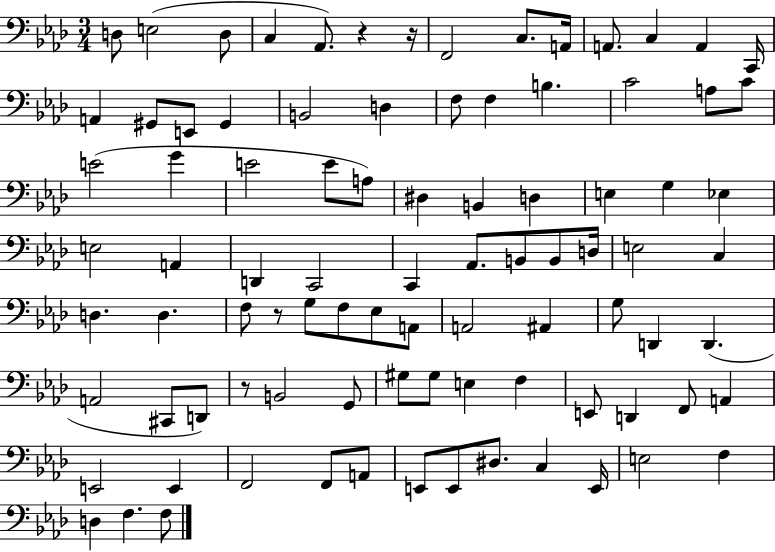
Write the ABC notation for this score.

X:1
T:
M:3/4
L:1/8
K:Ab clef=bass
=D, (=E,4 =D, | C,2 A,,3/2) z2 z/2 | F,,4 C,3/2 =A,,/2 | =A,,3/2 C,2 =A,,2 C,,/2 |
=A,,2 ^G,, =E,, ^G,,2 | =B,,4 =D,2 | F, F,2 =B,3 | C4 =A, C |
(=E4 G2 | =E4 =E =A,) | ^D,2 =B,,2 =D,2 | =E,2 G,2 _E,2 |
=E,4 =A,,2 | =D,,2 C,,4 | C,,2 A,,3/2 =B,, =B,, =D,/2 | =E,4 C,2 |
=D,3 =D,3 | F, z G, F, E, =A,, | =A,,4 ^A,,2 | G, =D,,2 (=D,,3 |
=A,,4 ^C,, =D,,) | z =B,,4 G,, | ^G, ^G, =E,2 F,2 | =E,, =D,,2 F,, =A,,2 |
=E,,4 =E,,2 | F,,4 F,, =A,, | =E,, =E,, ^D,3/2 C,2 =E,,/2 | =E,4 F,2 |
=D,2 F,3 F, |]